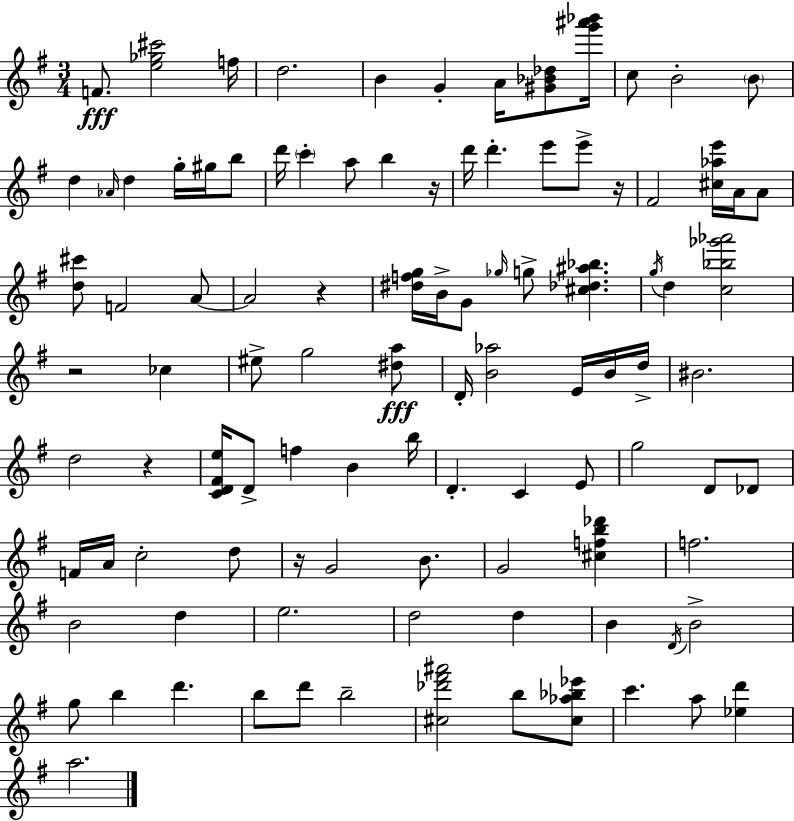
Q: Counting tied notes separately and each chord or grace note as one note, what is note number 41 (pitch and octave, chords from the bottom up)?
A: G5